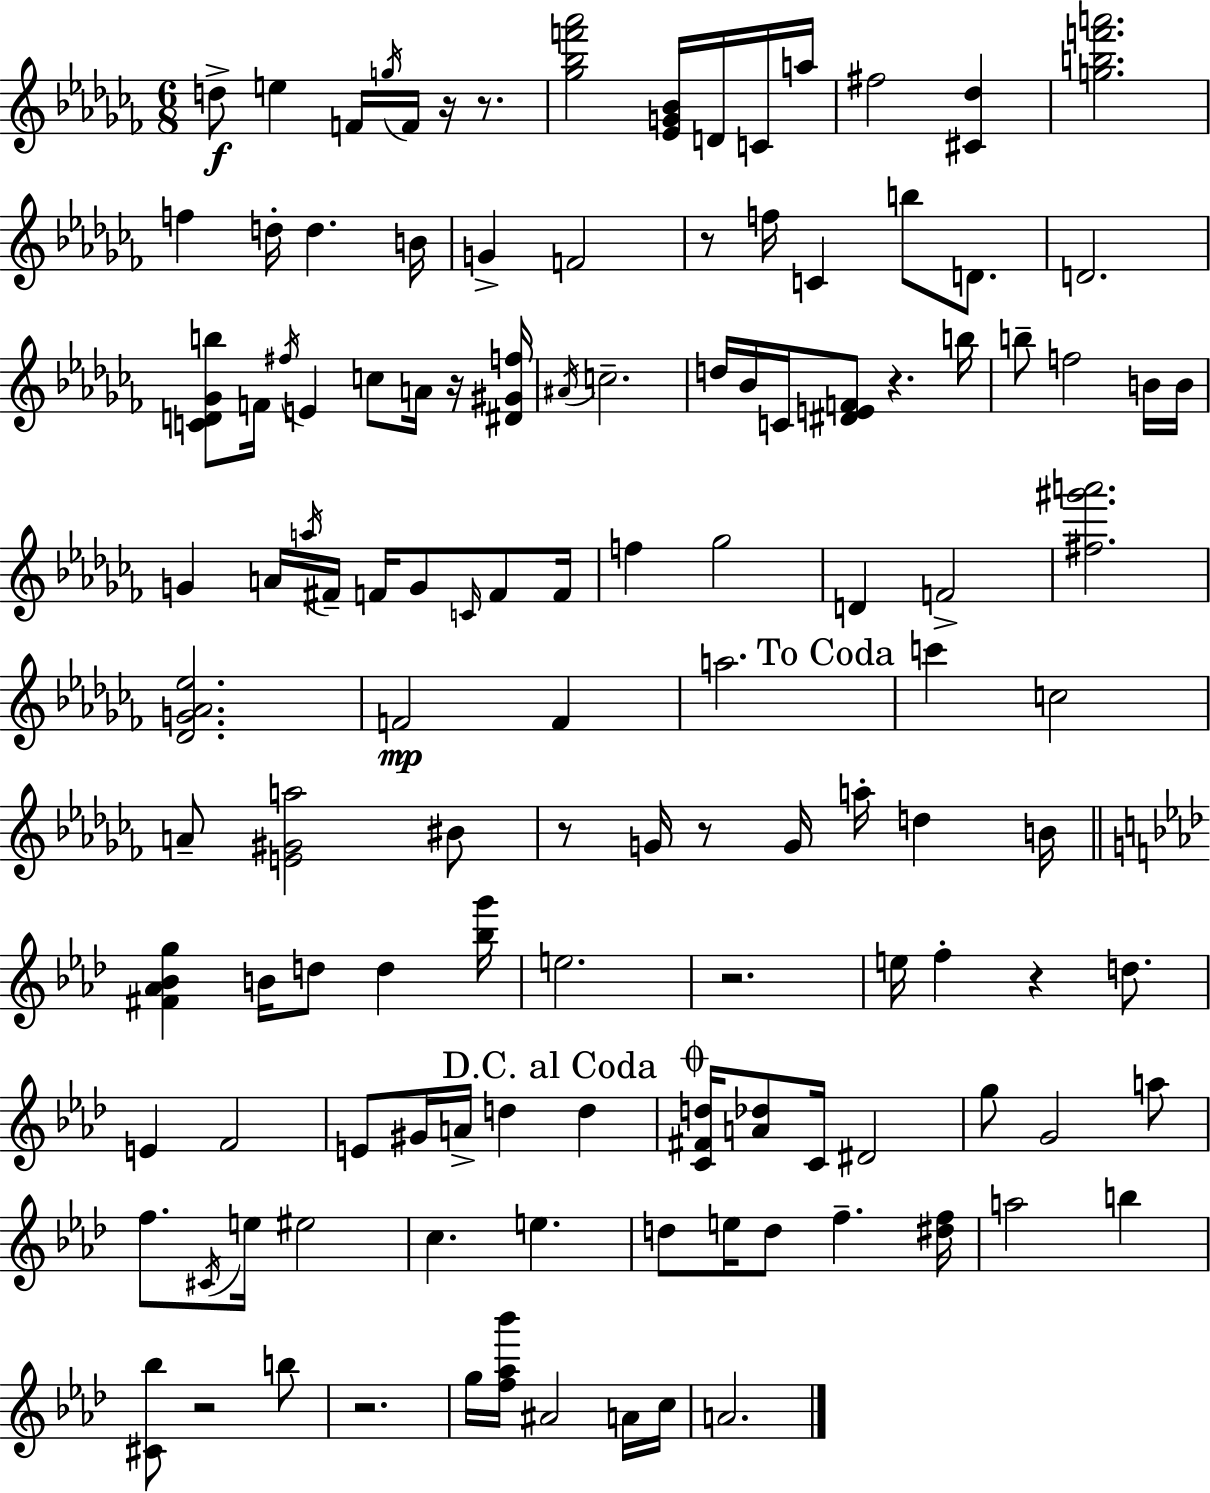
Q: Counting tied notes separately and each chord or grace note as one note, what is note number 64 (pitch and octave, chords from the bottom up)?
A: [E4,G#4,A5]